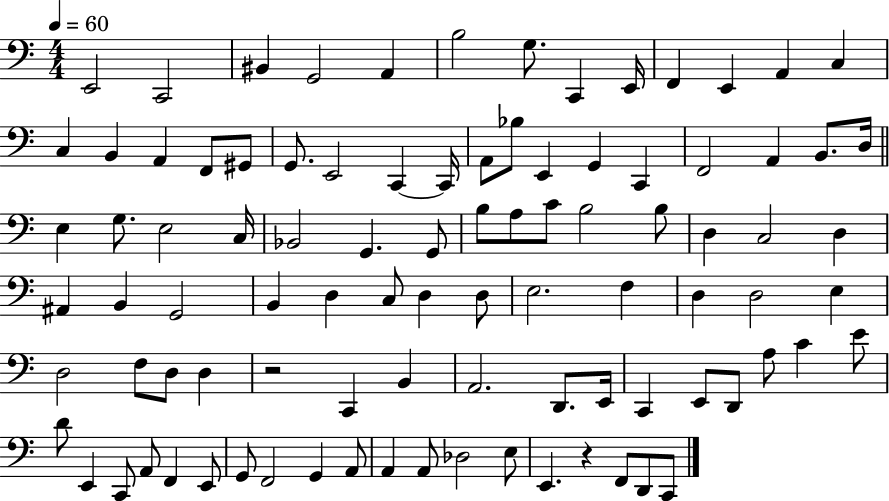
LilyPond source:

{
  \clef bass
  \numericTimeSignature
  \time 4/4
  \key c \major
  \tempo 4 = 60
  e,2 c,2 | bis,4 g,2 a,4 | b2 g8. c,4 e,16 | f,4 e,4 a,4 c4 | \break c4 b,4 a,4 f,8 gis,8 | g,8. e,2 c,4~ c,16 | a,8 bes8 e,4 g,4 c,4 | f,2 a,4 b,8. d16 | \break \bar "||" \break \key a \minor e4 g8. e2 c16 | bes,2 g,4. g,8 | b8 a8 c'8 b2 b8 | d4 c2 d4 | \break ais,4 b,4 g,2 | b,4 d4 c8 d4 d8 | e2. f4 | d4 d2 e4 | \break d2 f8 d8 d4 | r2 c,4 b,4 | a,2. d,8. e,16 | c,4 e,8 d,8 a8 c'4 e'8 | \break d'8 e,4 c,8 a,8 f,4 e,8 | g,8 f,2 g,4 a,8 | a,4 a,8 des2 e8 | e,4. r4 f,8 d,8 c,8 | \break \bar "|."
}